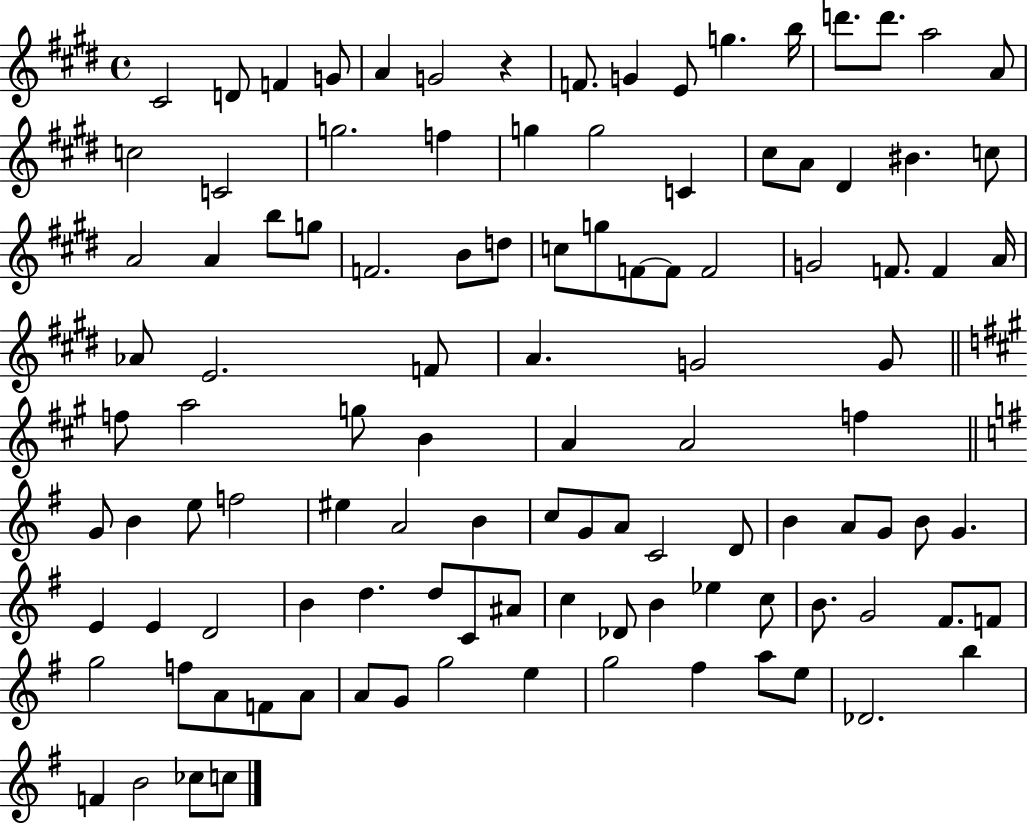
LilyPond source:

{
  \clef treble
  \time 4/4
  \defaultTimeSignature
  \key e \major
  cis'2 d'8 f'4 g'8 | a'4 g'2 r4 | f'8. g'4 e'8 g''4. b''16 | d'''8. d'''8. a''2 a'8 | \break c''2 c'2 | g''2. f''4 | g''4 g''2 c'4 | cis''8 a'8 dis'4 bis'4. c''8 | \break a'2 a'4 b''8 g''8 | f'2. b'8 d''8 | c''8 g''8 f'8~ f'8 f'2 | g'2 f'8. f'4 a'16 | \break aes'8 e'2. f'8 | a'4. g'2 g'8 | \bar "||" \break \key a \major f''8 a''2 g''8 b'4 | a'4 a'2 f''4 | \bar "||" \break \key g \major g'8 b'4 e''8 f''2 | eis''4 a'2 b'4 | c''8 g'8 a'8 c'2 d'8 | b'4 a'8 g'8 b'8 g'4. | \break e'4 e'4 d'2 | b'4 d''4. d''8 c'8 ais'8 | c''4 des'8 b'4 ees''4 c''8 | b'8. g'2 fis'8. f'8 | \break g''2 f''8 a'8 f'8 a'8 | a'8 g'8 g''2 e''4 | g''2 fis''4 a''8 e''8 | des'2. b''4 | \break f'4 b'2 ces''8 c''8 | \bar "|."
}